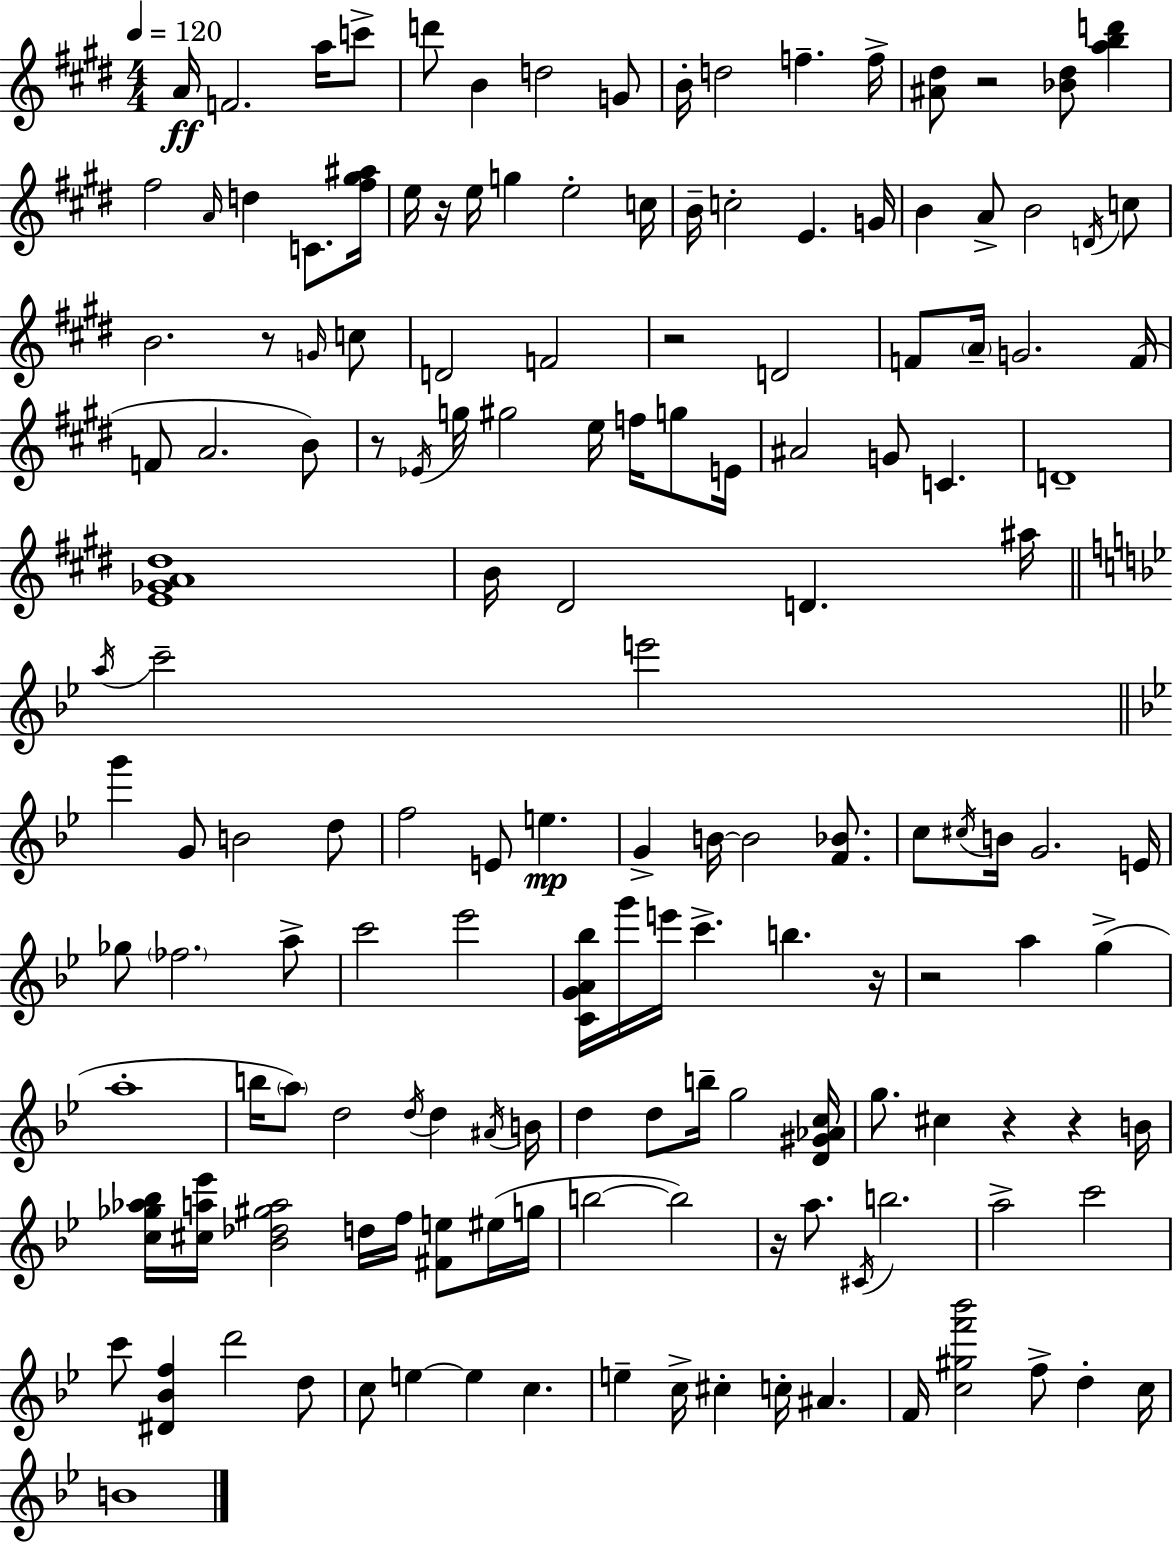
A4/s F4/h. A5/s C6/e D6/e B4/q D5/h G4/e B4/s D5/h F5/q. F5/s [A#4,D#5]/e R/h [Bb4,D#5]/e [A5,B5,D6]/q F#5/h {A4/s} D5/q C4/e. [F#5,G#5,A#5]/s E5/s R/s E5/s G5/q E5/h C5/s B4/s C5/h E4/q. G4/s B4/q A4/e B4/h {D4/s} C5/e B4/h. R/e {G4/s} C5/e D4/h F4/h R/h D4/h F4/e A4/s G4/h. F4/s F4/e A4/h. B4/e R/e {Eb4/s} G5/s G#5/h E5/s F5/s G5/e E4/s A#4/h G4/e C4/q. D4/w [E4,Gb4,A4,D#5]/w B4/s D#4/h D4/q. A#5/s {A5/s} C6/h E6/h G6/q G4/e B4/h D5/e F5/h E4/e E5/q. G4/q B4/s B4/h [F4,Bb4]/e. C5/e {C#5/s} B4/s G4/h. E4/s Gb5/e Fb5/h. A5/e C6/h Eb6/h [C4,G4,A4,Bb5]/s G6/s E6/s C6/q. B5/q. R/s R/h A5/q G5/q A5/w B5/s A5/e D5/h {D5/s} D5/q {A#4/s} B4/s D5/q D5/e B5/s G5/h [D4,G#4,Ab4,C5]/s G5/e. C#5/q R/q R/q B4/s [C5,Gb5,Ab5,Bb5]/s [C#5,A5,Eb6]/s [Bb4,Db5,G#5,A5]/h D5/s F5/s [F#4,E5]/e E#5/s G5/s B5/h B5/h R/s A5/e. {C#4/s} B5/h. A5/h C6/h C6/e [D#4,Bb4,F5]/q D6/h D5/e C5/e E5/q E5/q C5/q. E5/q C5/s C#5/q C5/s A#4/q. F4/s [C5,G#5,F6,Bb6]/h F5/e D5/q C5/s B4/w